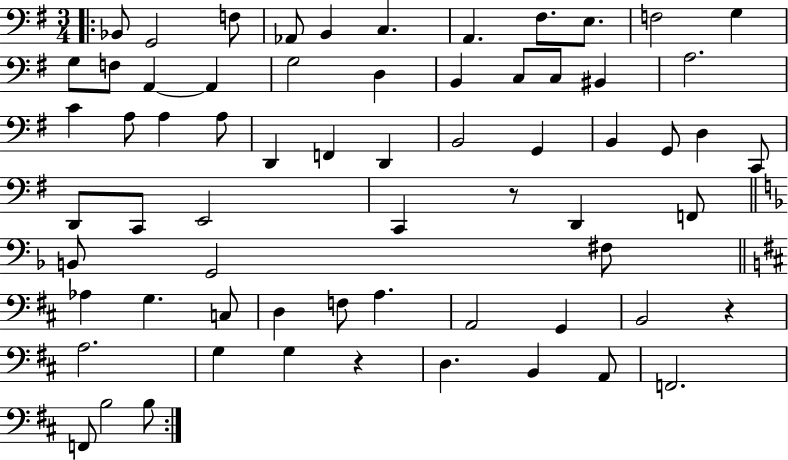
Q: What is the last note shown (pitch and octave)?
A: B3